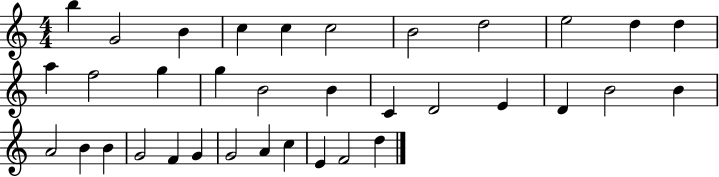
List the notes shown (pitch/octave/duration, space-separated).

B5/q G4/h B4/q C5/q C5/q C5/h B4/h D5/h E5/h D5/q D5/q A5/q F5/h G5/q G5/q B4/h B4/q C4/q D4/h E4/q D4/q B4/h B4/q A4/h B4/q B4/q G4/h F4/q G4/q G4/h A4/q C5/q E4/q F4/h D5/q